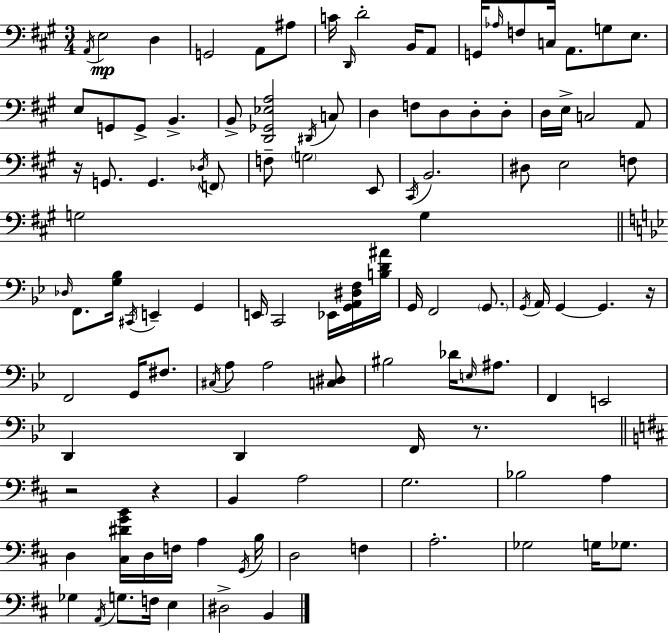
{
  \clef bass
  \numericTimeSignature
  \time 3/4
  \key a \major
  \acciaccatura { a,16 }\mp e2 d4 | g,2 a,8 ais8 | c'16 \grace { d,16 } d'2-. b,16 a,8 | g,16 \grace { aes16 } f8 c16 a,8. g8 e8. | \break e8 g,8 g,8-> b,4.-> | b,8-> <d, ges, ees a>2 \acciaccatura { dis,16 } c8 | d4 f8 d8 d8-. d8-. | d16 e16-> c2 a,8 | \break r16 g,8. g,4. \acciaccatura { des16 } \parenthesize f,8 | f8-- \parenthesize g2 e,8 | \acciaccatura { cis,16 } b,2. | dis8 e2 f8 | \break g2 g4 | \bar "||" \break \key bes \major \grace { des16 } f,8. <g bes>16 \acciaccatura { cis,16 } e,4-- g,4 | e,16 c,2 ees,16 <g, a, dis f>16 <b d' ais'>16 | g,16 f,2 \parenthesize g,8. | \acciaccatura { g,16 } a,16 g,4~ g,4. r16 | \break f,2 g,16 fis8. | \acciaccatura { cis16 } a8 a2 <c dis>8 | bis2 des'16 \grace { e16 } ais8. | f,4 e,2 | \break d,4 d,4 f,16 r8. | \bar "||" \break \key d \major r2 r4 | b,4 a2 | g2. | bes2 a4 | \break d4 <cis dis' g' b'>16 d16 f16 a4 \acciaccatura { g,16 } b16 | d2 f4 | a2.-. | ges2 g16 ges8. | \break ges4 \acciaccatura { a,16 } g8. f16 e4 | dis2-> b,4 | \bar "|."
}